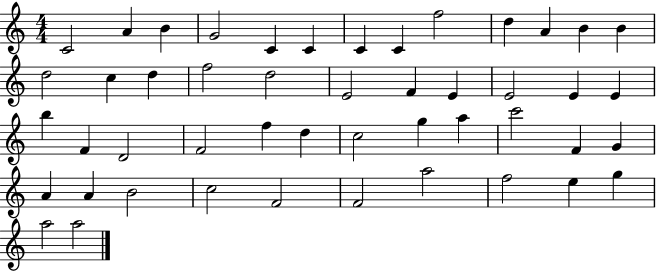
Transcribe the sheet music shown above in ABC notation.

X:1
T:
M:4/4
L:1/8
K:C
C4 A2 B2 | G4 C2 C2 | C2 C2 f4 | d2 A2 B2 B2 |
d4 c2 d2 | f4 d4 | E4 F2 E2 | E4 E2 E2 |
b2 F2 D4 | F4 f2 d2 | c4 g2 a2 | c'4 F2 G2 |
A2 A2 B4 | c4 F4 | F4 a4 | f4 e2 g2 |
a4 a4 |]